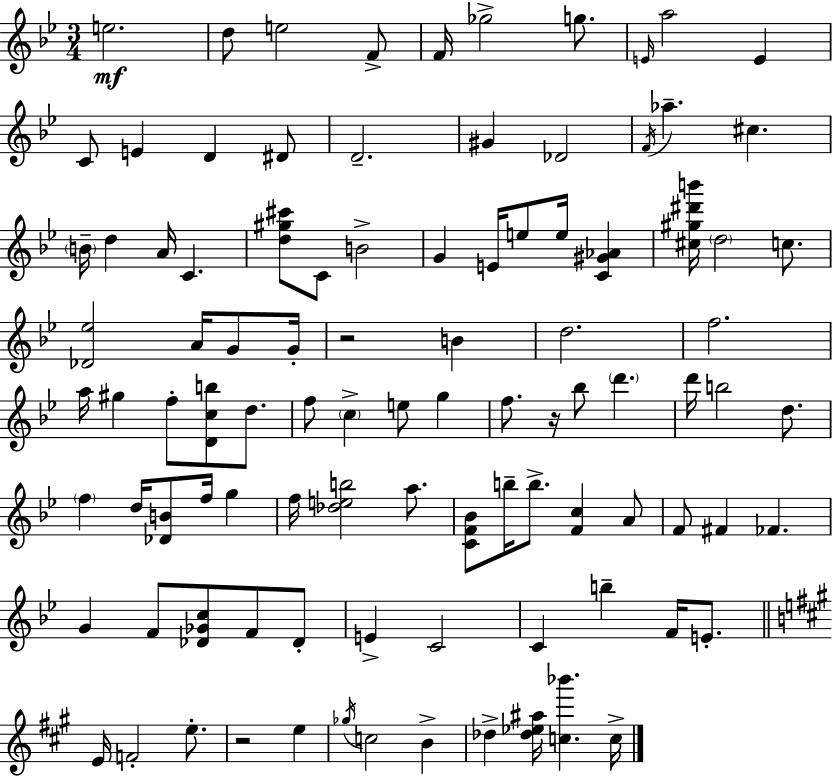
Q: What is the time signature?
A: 3/4